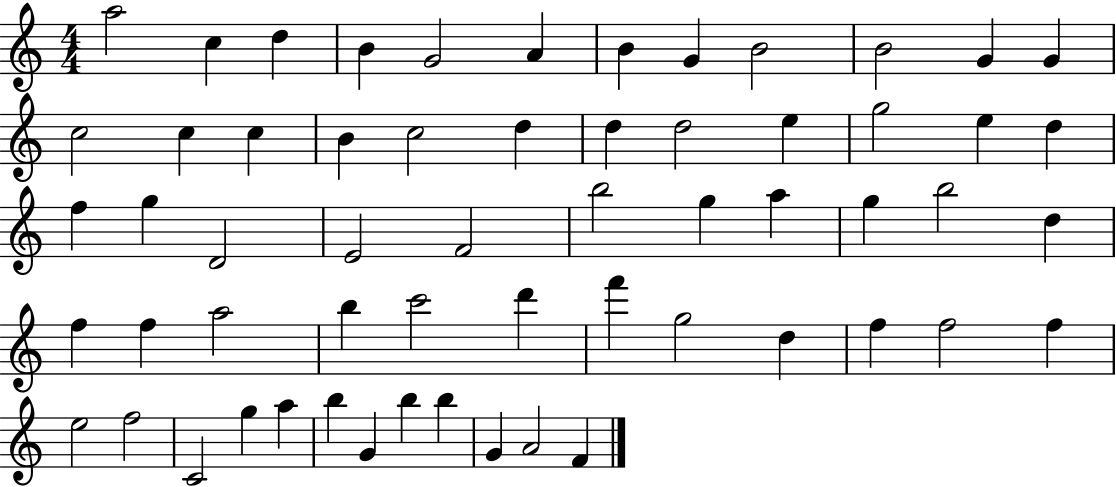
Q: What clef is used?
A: treble